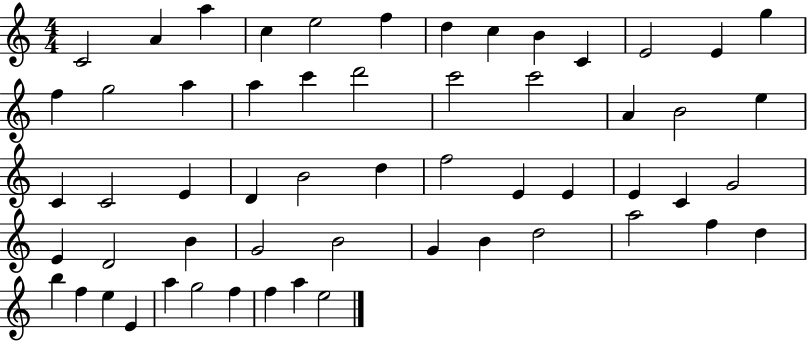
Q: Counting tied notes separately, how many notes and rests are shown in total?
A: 57